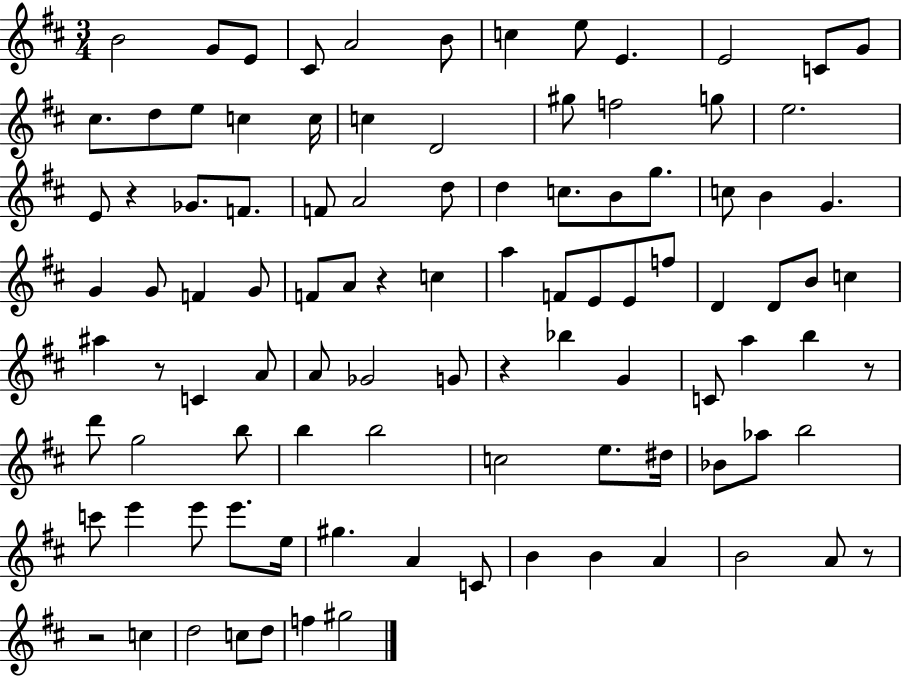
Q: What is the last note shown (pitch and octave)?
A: G#5